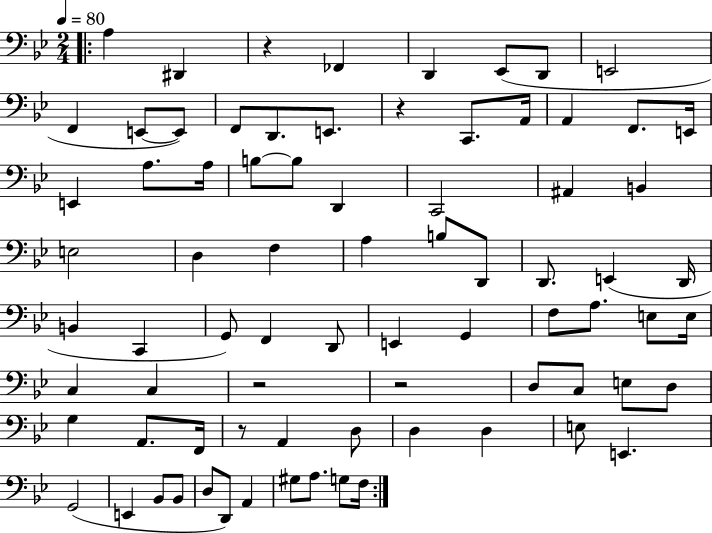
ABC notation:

X:1
T:
M:2/4
L:1/8
Q:1/4=80
K:Bb clef=bass
|: A,2 ^D,,2 | z2 _F,,2 | D,,2 (E,, D,, | =E,,4 |
F,,2 =E,,- =E,,) | F,, D,,3/2 =E,,3/2 | z2 C,,3/2 A,,/2 | A,,2 F,,3/2 =E,,/2 |
=E,,2 A,3/2 A,/2 | =B,- =B, D,,2 | C,,4 | ^A,,2 =B,,2 |
=E,4 | D,2 F,2 | A,2 =B, D,, | D,,3/2 (=E,,2 D,,/2 |
=B,,2 C,,2 | G,,) F,,2 D,, | =E,,2 G,,2 | F, A,3/2 =E, =E,/2 |
C,2 C,2 | z4 | z4 | D, C, =E, D, |
G,2 A,,3/2 F,,/2 | z A,,2 D, | D,2 D,2 | =E, =E,,3 |
(G,,4 | =E,,2 B,, B,, | D, D,,) A,,2 | ^G, A,3/2 =G, F,/2 :|